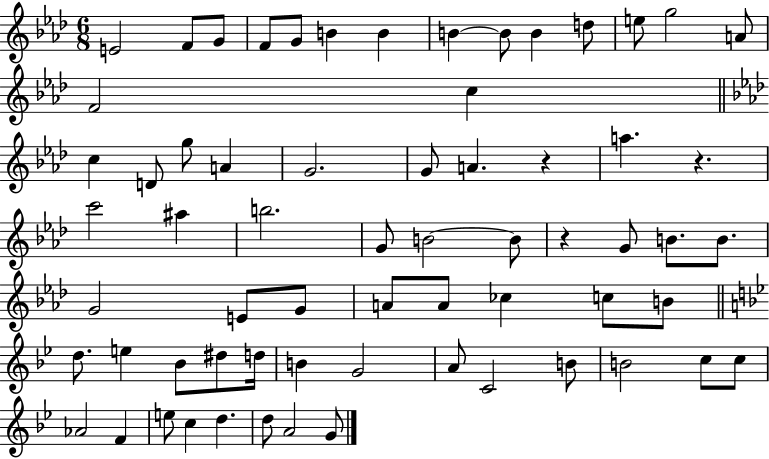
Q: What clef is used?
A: treble